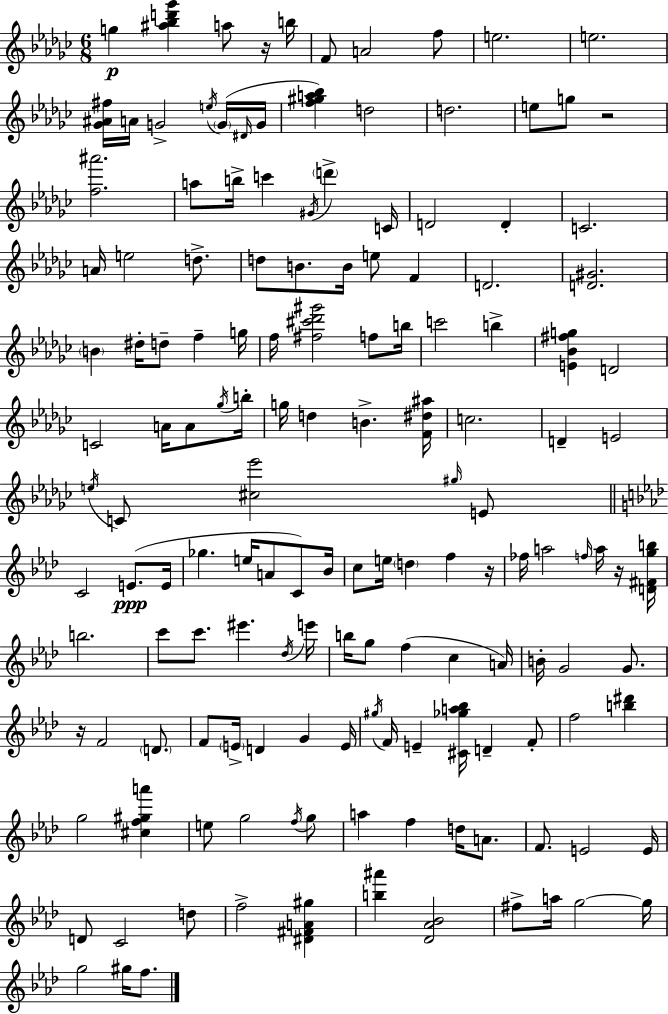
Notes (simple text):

G5/q [A#5,Bb5,D6,Gb6]/q A5/e R/s B5/s F4/e A4/h F5/e E5/h. E5/h. [Gb4,A#4,F#5]/s A4/s G4/h {E5/s} G4/s {D#4/s} G4/s [F5,G#5,A5,Bb5]/q D5/h D5/h. E5/e G5/e R/h [F5,A#6]/h. A5/e B5/s C6/q {G#4/s} D6/q C4/s D4/h D4/q C4/h. A4/s E5/h D5/e. D5/e B4/e. B4/s E5/e F4/q D4/h. [D4,G#4]/h. B4/q D#5/s D5/e F5/q G5/s F5/s [F#5,C#6,Db6,G#6]/h F5/e B5/s C6/h B5/q [E4,Bb4,F#5,G5]/q D4/h C4/h A4/s A4/e {Gb5/s} B5/s G5/s D5/q B4/q. [F4,D#5,A#5]/s C5/h. D4/q E4/h {E5/s} C4/e [C#5,Eb6]/h {G#5/s} E4/e C4/h E4/e. E4/s Gb5/q. E5/s A4/e C4/e Bb4/s C5/e E5/s D5/q F5/q R/s Fb5/s A5/h {F5/s} A5/s R/s [D4,F#4,G5,B5]/s B5/h. C6/e C6/e. E#6/q. {Db5/s} E6/s B5/s G5/e F5/q C5/q A4/s B4/s G4/h G4/e. R/s F4/h D4/e. F4/e E4/s D4/q G4/q E4/s {G#5/s} F4/s E4/q [C#4,Gb5,A5,Bb5]/s D4/q F4/e F5/h [B5,D#6]/q G5/h [C#5,F5,G#5,A6]/q E5/e G5/h {F5/s} G5/e A5/q F5/q D5/s A4/e. F4/e. E4/h E4/s D4/e C4/h D5/e F5/h [D#4,F#4,A4,G#5]/q [B5,A#6]/q [Db4,Ab4,Bb4]/h F#5/e A5/s G5/h G5/s G5/h G#5/s F5/e.